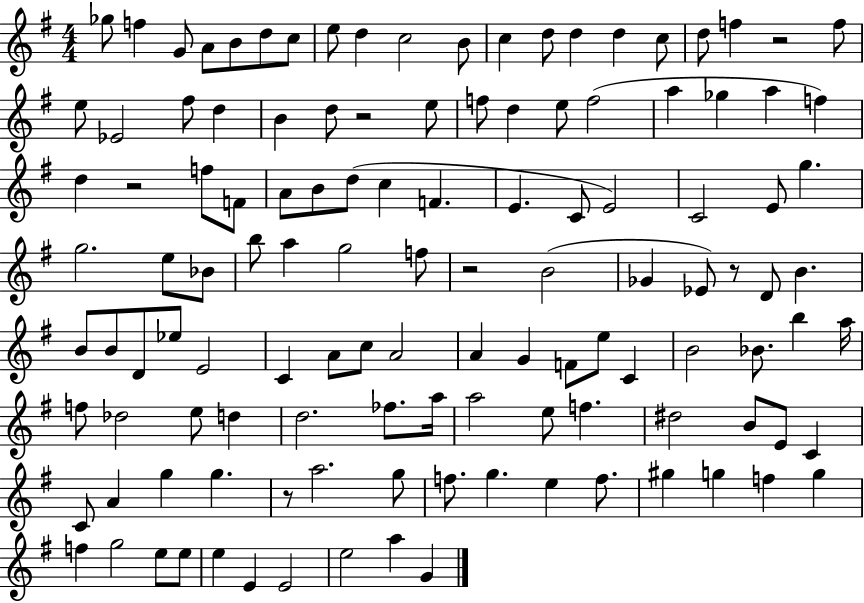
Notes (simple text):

Gb5/e F5/q G4/e A4/e B4/e D5/e C5/e E5/e D5/q C5/h B4/e C5/q D5/e D5/q D5/q C5/e D5/e F5/q R/h F5/e E5/e Eb4/h F#5/e D5/q B4/q D5/e R/h E5/e F5/e D5/q E5/e F5/h A5/q Gb5/q A5/q F5/q D5/q R/h F5/e F4/e A4/e B4/e D5/e C5/q F4/q. E4/q. C4/e E4/h C4/h E4/e G5/q. G5/h. E5/e Bb4/e B5/e A5/q G5/h F5/e R/h B4/h Gb4/q Eb4/e R/e D4/e B4/q. B4/e B4/e D4/e Eb5/e E4/h C4/q A4/e C5/e A4/h A4/q G4/q F4/e E5/e C4/q B4/h Bb4/e. B5/q A5/s F5/e Db5/h E5/e D5/q D5/h. Fb5/e. A5/s A5/h E5/e F5/q. D#5/h B4/e E4/e C4/q C4/e A4/q G5/q G5/q. R/e A5/h. G5/e F5/e. G5/q. E5/q F5/e. G#5/q G5/q F5/q G5/q F5/q G5/h E5/e E5/e E5/q E4/q E4/h E5/h A5/q G4/q